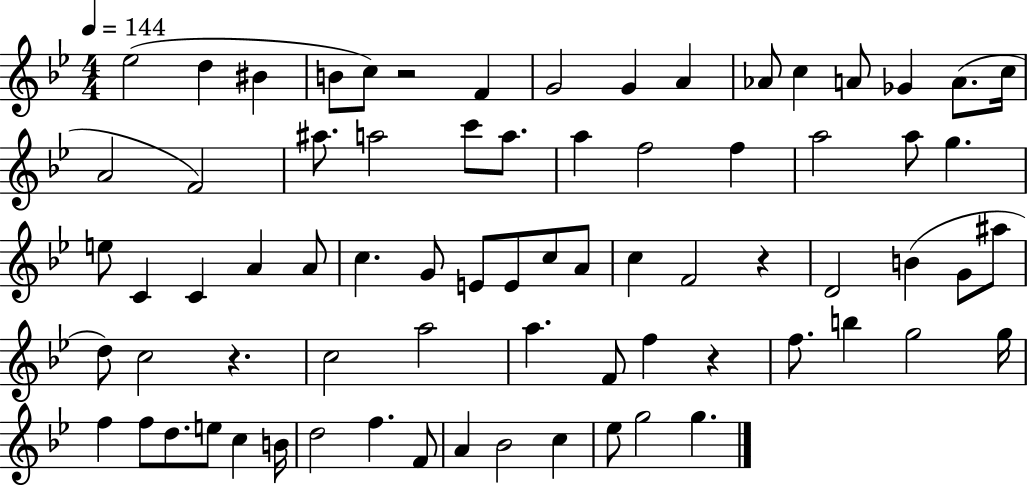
X:1
T:
M:4/4
L:1/8
Q:1/4=144
K:Bb
(e4 d2 ^B2 | =B c) z4 F2 | G4 G2 A2 | _A c2 =A _G2 (=A3/2 c/2 |
A4 F4) | ^a3/2 =a4 c' =a3/2 | a2 f4 f2 | a4 a g3 |
=e C2 C2 A2 A | c3 G =E =E c A | c2 F4 z2 | D4 (=B2 G ^a |
d) c4 z3 | c4 a4 | a3 F f2 z2 | f3/2 =b2 g4 g/2 |
f2 f d3/2 =e c2 =B/2 | d4 f3 F | A2 B4 c2 | e g4 g3 |]